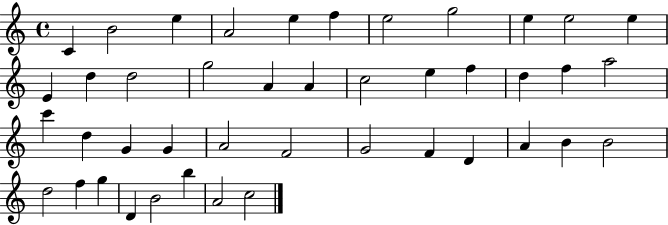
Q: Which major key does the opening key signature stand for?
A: C major